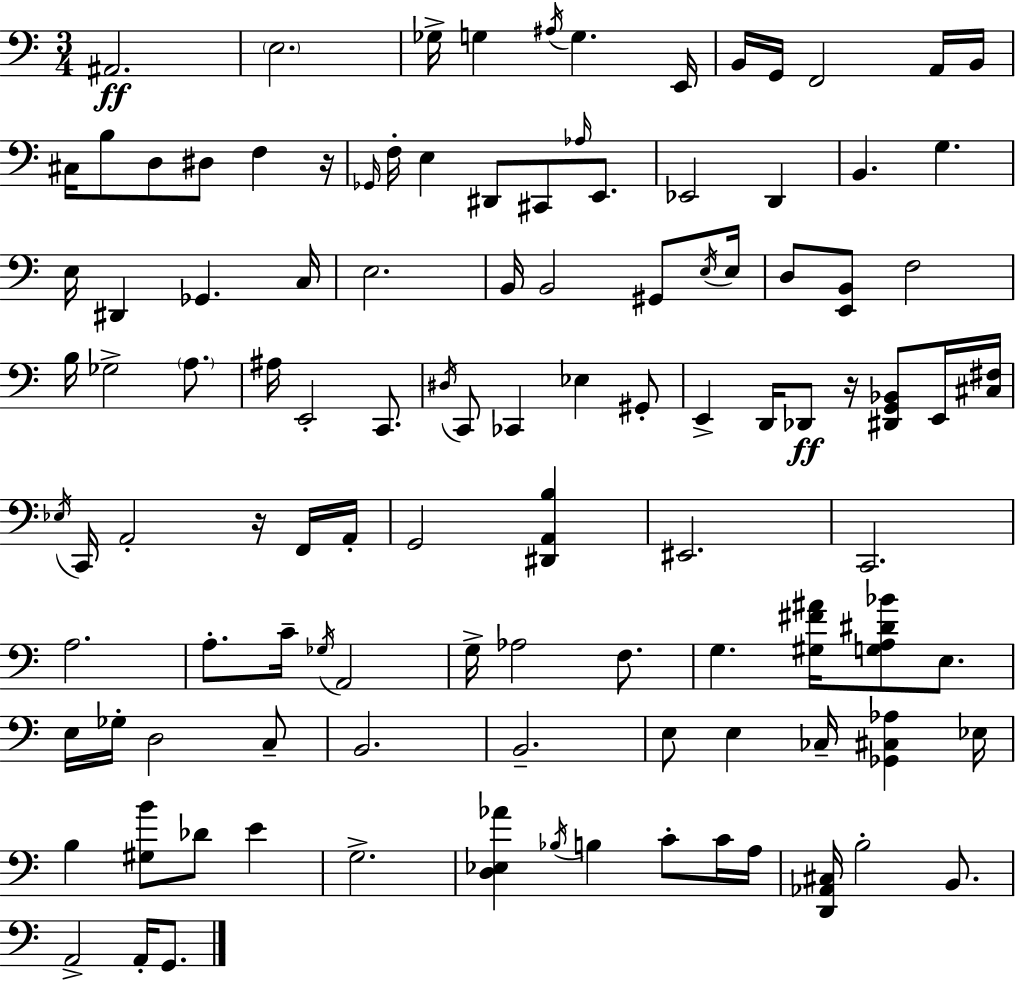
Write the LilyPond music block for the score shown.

{
  \clef bass
  \numericTimeSignature
  \time 3/4
  \key c \major
  ais,2.\ff | \parenthesize e2. | ges16-> g4 \acciaccatura { ais16 } g4. e,16 | b,16 g,16 f,2 a,16 b,16 | \break cis16 b8 d8 dis8 f4 r16 | \grace { ges,16 } f16-. e4 dis,8 cis,8 \grace { aes16 } e,8. | ees,2 d,4 | b,4. g4. | \break e16 dis,4 ges,4. c16 | e2. | b,16 b,2 gis,8 \acciaccatura { e16 } e16 | d8 <e, b,>8 f2 | \break b16 ges2-> \parenthesize a8. | ais16 e,2-. c,8. | \acciaccatura { dis16 } c,8 ces,4 ees4 gis,8-. | e,4-> d,16 des,8\ff r16 <dis, g, bes,>8 e,16 <cis fis>16 | \break \acciaccatura { ees16 } c,16 a,2-. r16 f,16 a,16-. | g,2 <dis, a, b>4 | eis,2. | c,2. | \break a2. | a8.-. c'16-- \acciaccatura { ges16 } a,2 | g16-> aes2 f8. | g4. <gis fis' ais'>16 <g a dis' bes'>8 e8. | \break e16 ges16-. d2 c8-- | b,2. | b,2.-- | e8 e4 ces16-- <ges, cis aes>4 ees16 | \break b4 <gis b'>8 des'8 e'4 | g2.-> | <d ees aes'>4 \acciaccatura { bes16 } b4 c'8-. c'16 a16 | <d, aes, cis>16 b2-. b,8. | \break a,2-> a,16-. g,8. | \bar "|."
}